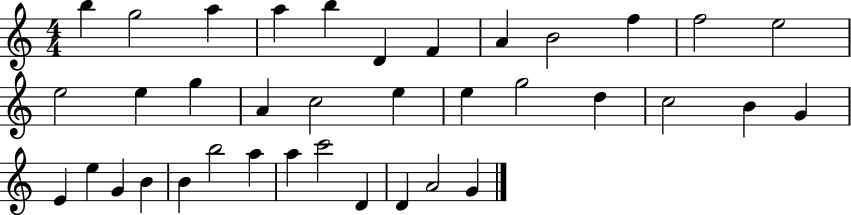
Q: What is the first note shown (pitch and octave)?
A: B5